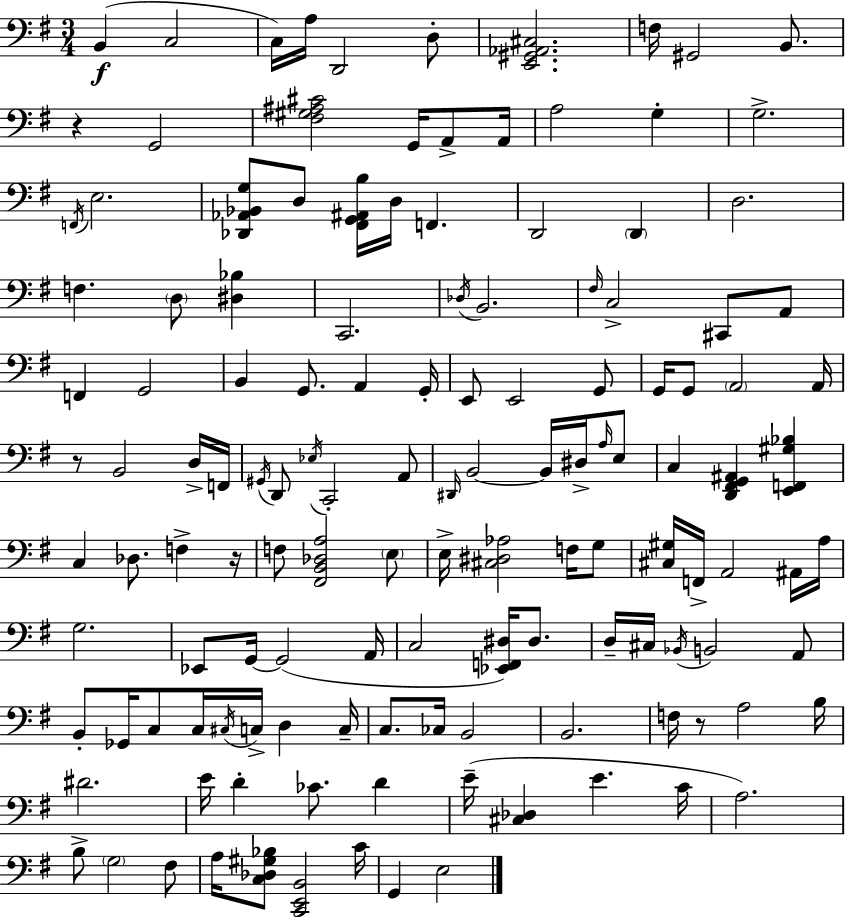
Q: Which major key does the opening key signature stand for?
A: G major